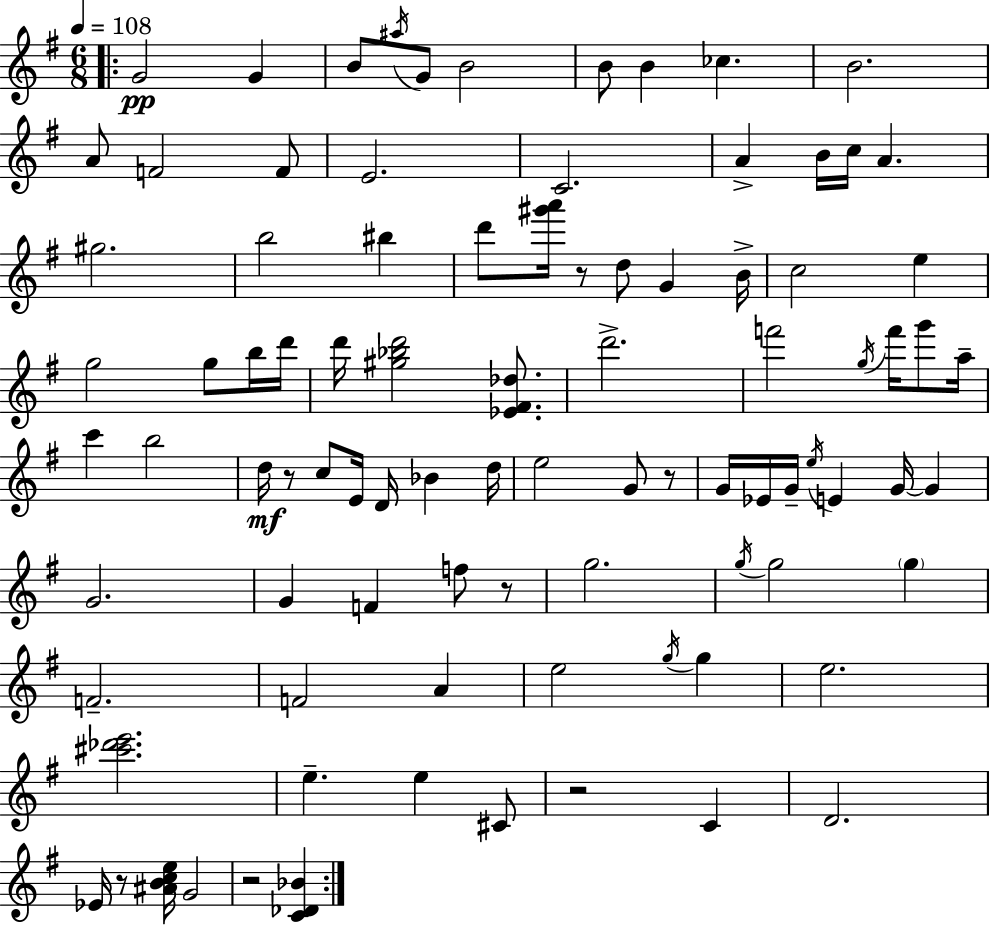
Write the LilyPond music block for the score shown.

{
  \clef treble
  \numericTimeSignature
  \time 6/8
  \key e \minor
  \tempo 4 = 108
  \repeat volta 2 { \bar ".|:" g'2\pp g'4 | b'8 \acciaccatura { ais''16 } g'8 b'2 | b'8 b'4 ces''4. | b'2. | \break a'8 f'2 f'8 | e'2. | c'2. | a'4-> b'16 c''16 a'4. | \break gis''2. | b''2 bis''4 | d'''8 <gis''' a'''>16 r8 d''8 g'4 b'16-> | c''2 e''4 | \break g''2 g''8 b''16 d'''16 | d'''16 <gis'' bes'' d'''>2 <ees' fis' des''>8. | d'''2.-> | f'''2 \acciaccatura { g''16 } f'''16 g'''8 a''16-- | \break c'''4 b''2 | d''16\mf r8 c''8 e'16 d'16 bes'4 d''16 | e''2 g'8 r8 | g'16 ees'16 g'16-- \acciaccatura { e''16 } e'4 g'16~ g'4 | \break g'2. | g'4 f'4 f''8 r8 | g''2. | \acciaccatura { g''16 } g''2 \parenthesize g''4 | \break f'2.-- | f'2 a'4 | e''2 \acciaccatura { g''16 } g''4 | e''2. | \break <cis''' des''' e'''>2. | e''4.-- e''4 cis'8 | r2 c'4 | d'2. | \break ees'16 r8 <ais' b' c'' e''>16 g'2 | r2 <c' des' bes'>4 | }
}